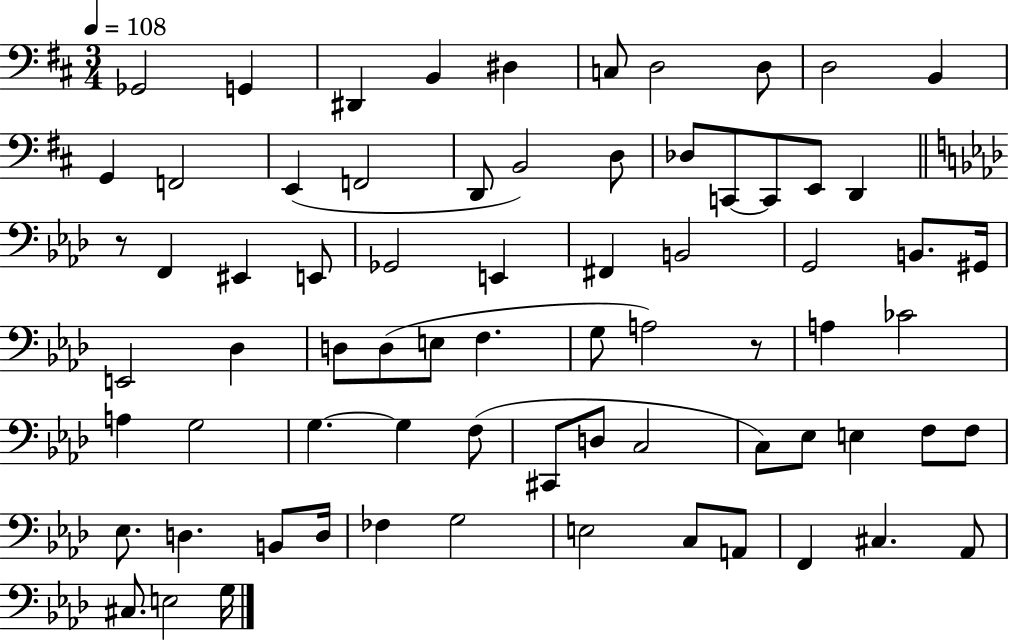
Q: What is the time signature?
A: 3/4